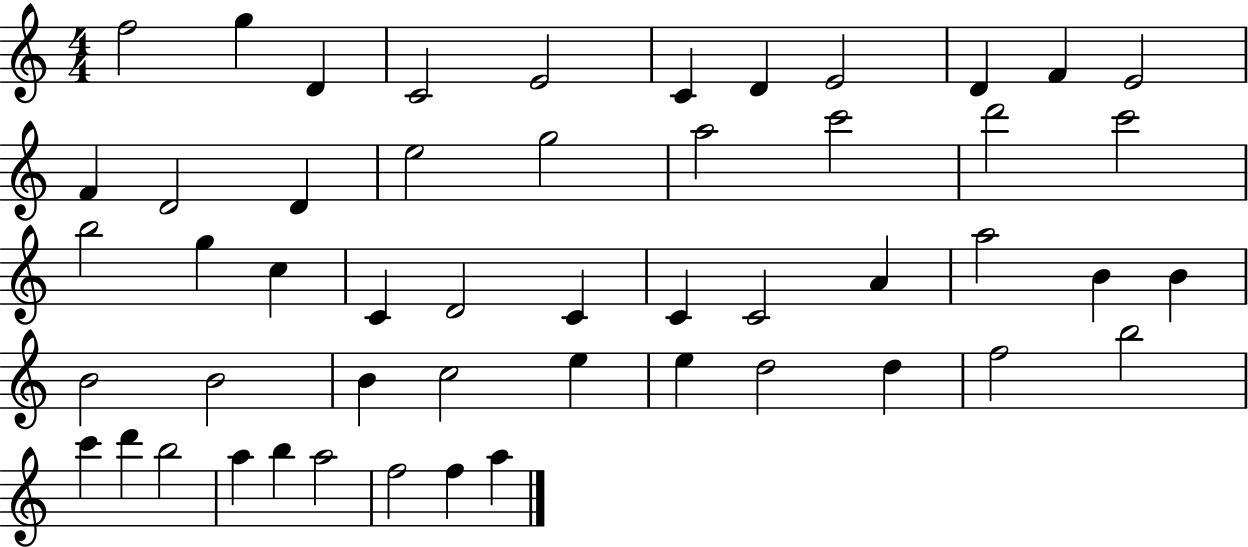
X:1
T:
M:4/4
L:1/8
K:C
f4 g2 D2 | C4 E4 | C2 D2 E4 | D2 F2 E4 |
F2 D4 D2 | e4 g4 | a4 c'4 | d'4 c'4 |
b4 g2 c2 | C2 D4 C2 | C2 C4 A2 | a4 B2 B2 |
B4 B4 | B2 c4 e2 | e2 d4 d2 | f4 b4 |
c'2 d'2 b4 | a2 b2 a4 | f4 f2 a2 |]